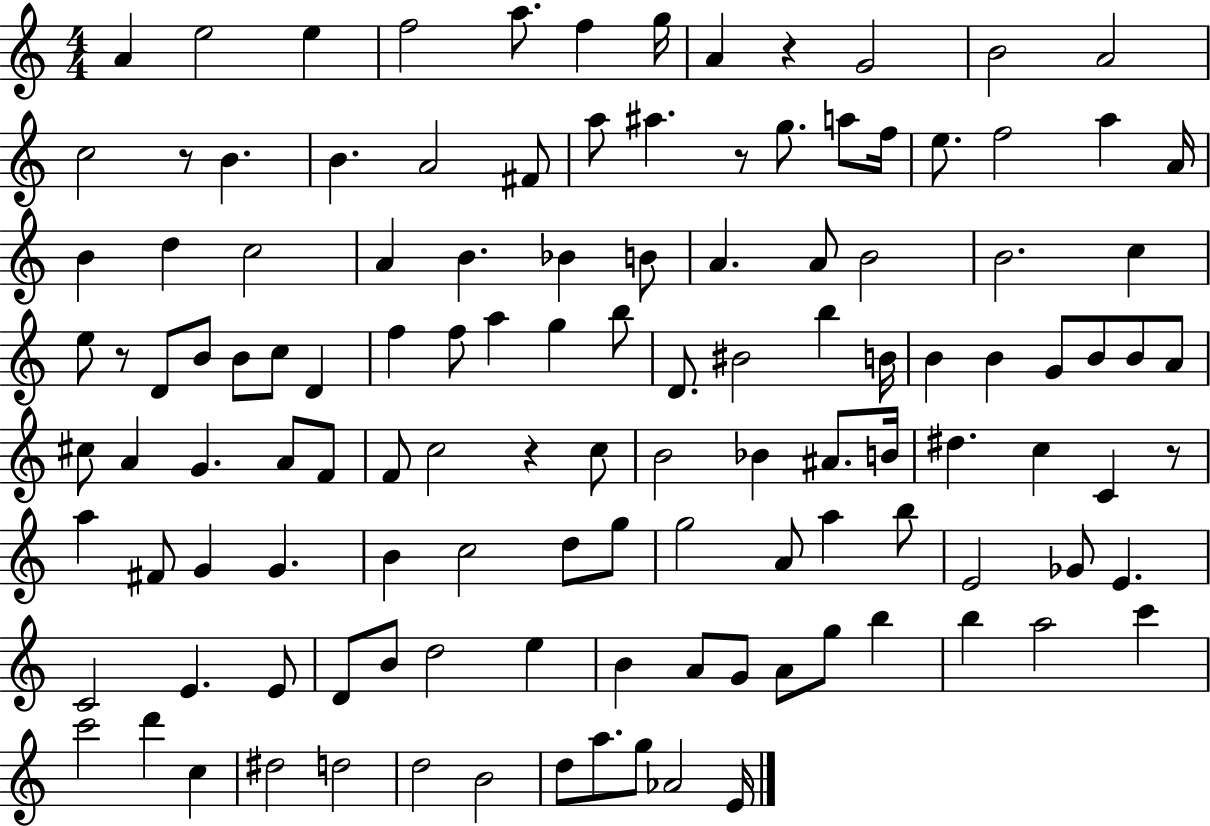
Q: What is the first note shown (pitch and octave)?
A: A4